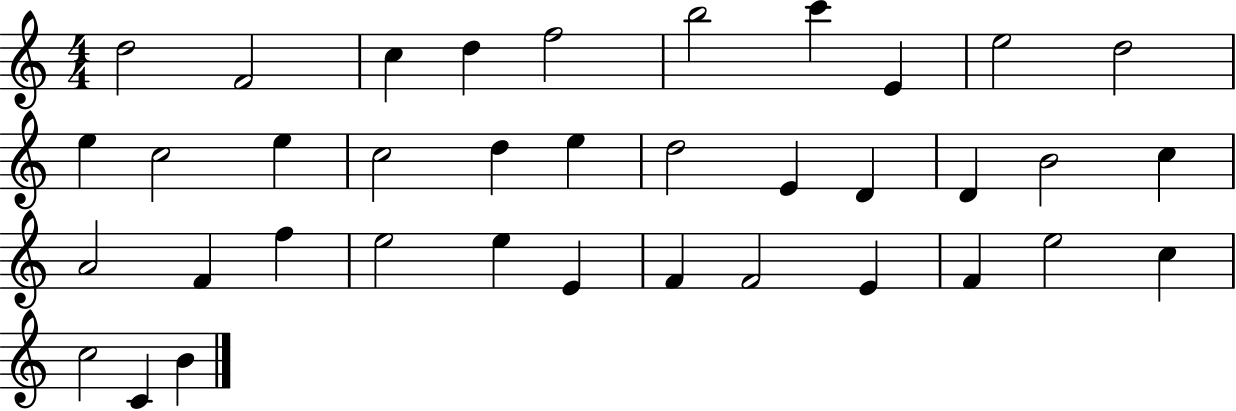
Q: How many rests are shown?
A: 0